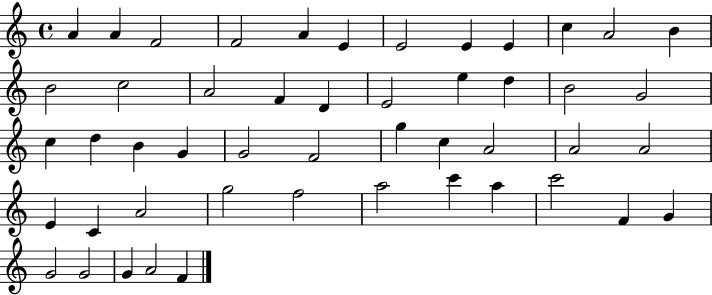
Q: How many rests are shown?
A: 0